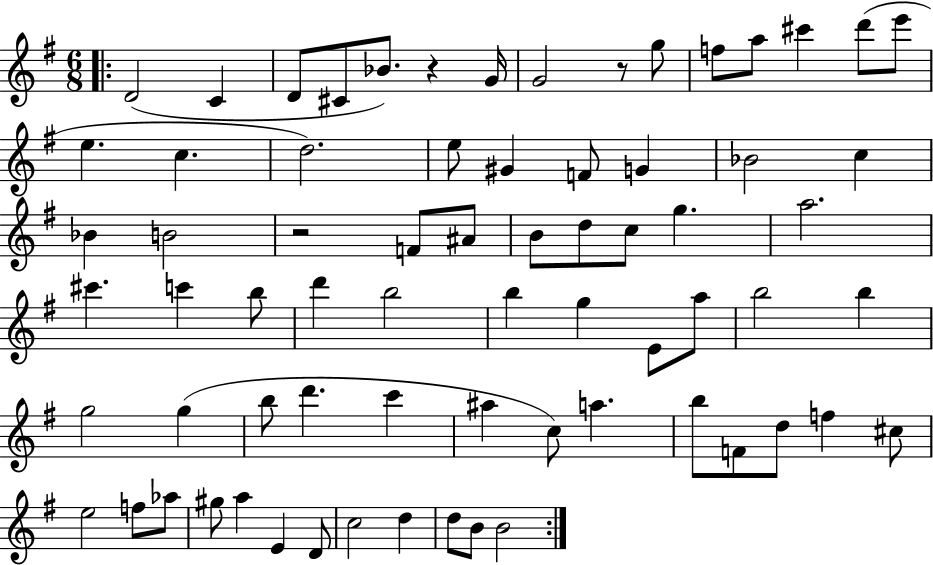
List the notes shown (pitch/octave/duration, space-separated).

D4/h C4/q D4/e C#4/e Bb4/e. R/q G4/s G4/h R/e G5/e F5/e A5/e C#6/q D6/e E6/e E5/q. C5/q. D5/h. E5/e G#4/q F4/e G4/q Bb4/h C5/q Bb4/q B4/h R/h F4/e A#4/e B4/e D5/e C5/e G5/q. A5/h. C#6/q. C6/q B5/e D6/q B5/h B5/q G5/q E4/e A5/e B5/h B5/q G5/h G5/q B5/e D6/q. C6/q A#5/q C5/e A5/q. B5/e F4/e D5/e F5/q C#5/e E5/h F5/e Ab5/e G#5/e A5/q E4/q D4/e C5/h D5/q D5/e B4/e B4/h